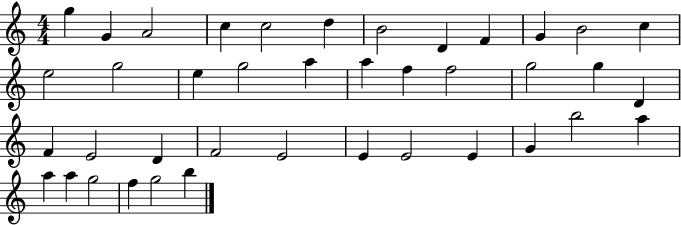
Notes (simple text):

G5/q G4/q A4/h C5/q C5/h D5/q B4/h D4/q F4/q G4/q B4/h C5/q E5/h G5/h E5/q G5/h A5/q A5/q F5/q F5/h G5/h G5/q D4/q F4/q E4/h D4/q F4/h E4/h E4/q E4/h E4/q G4/q B5/h A5/q A5/q A5/q G5/h F5/q G5/h B5/q